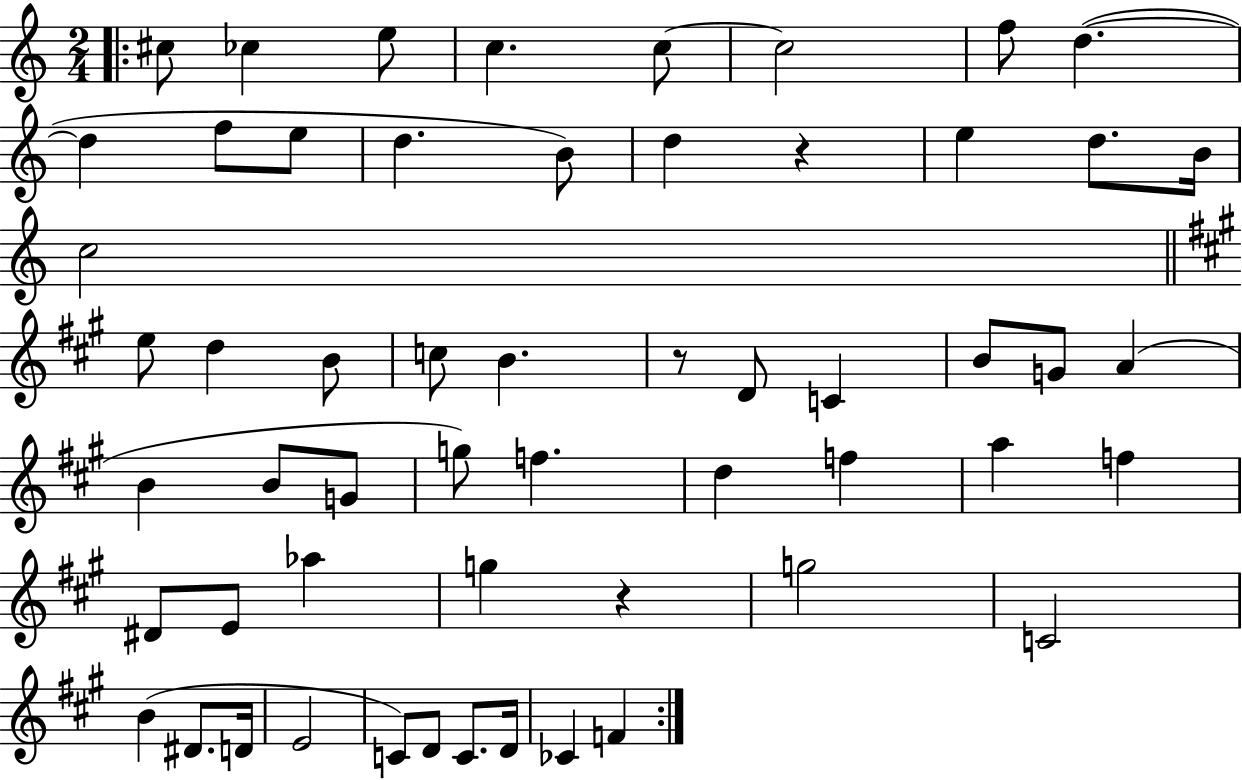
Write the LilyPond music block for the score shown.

{
  \clef treble
  \numericTimeSignature
  \time 2/4
  \key c \major
  \repeat volta 2 { \bar ".|:" cis''8 ces''4 e''8 | c''4. c''8~ | c''2 | f''8 d''4.~( | \break d''4 f''8 e''8 | d''4. b'8) | d''4 r4 | e''4 d''8. b'16 | \break c''2 | \bar "||" \break \key a \major e''8 d''4 b'8 | c''8 b'4. | r8 d'8 c'4 | b'8 g'8 a'4( | \break b'4 b'8 g'8 | g''8) f''4. | d''4 f''4 | a''4 f''4 | \break dis'8 e'8 aes''4 | g''4 r4 | g''2 | c'2 | \break b'4( dis'8. d'16 | e'2 | c'8) d'8 c'8. d'16 | ces'4 f'4 | \break }
}